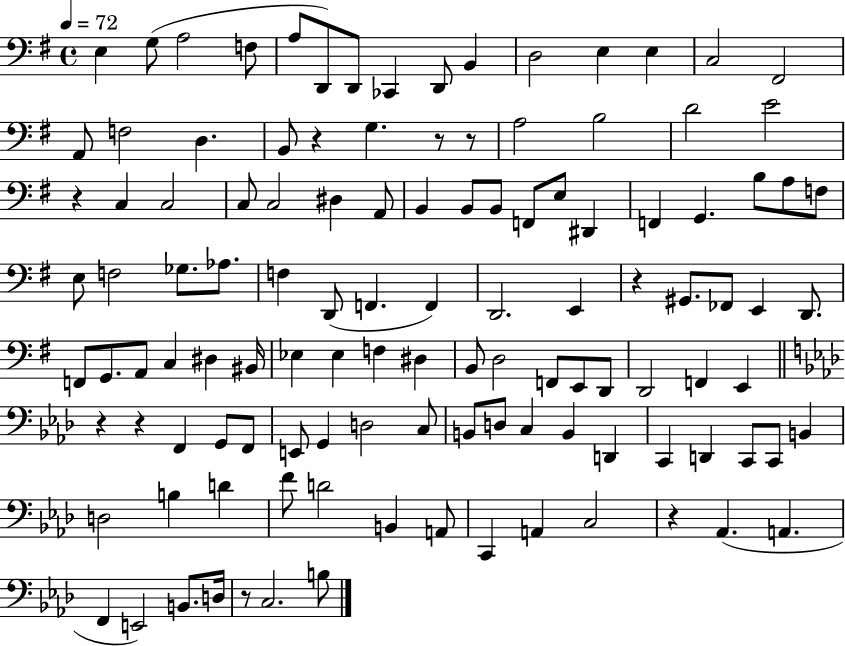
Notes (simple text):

E3/q G3/e A3/h F3/e A3/e D2/e D2/e Cb2/q D2/e B2/q D3/h E3/q E3/q C3/h F#2/h A2/e F3/h D3/q. B2/e R/q G3/q. R/e R/e A3/h B3/h D4/h E4/h R/q C3/q C3/h C3/e C3/h D#3/q A2/e B2/q B2/e B2/e F2/e E3/e D#2/q F2/q G2/q. B3/e A3/e F3/e E3/e F3/h Gb3/e. Ab3/e. F3/q D2/e F2/q. F2/q D2/h. E2/q R/q G#2/e. Fb2/e E2/q D2/e. F2/e G2/e. A2/e C3/q D#3/q B#2/s Eb3/q Eb3/q F3/q D#3/q B2/e D3/h F2/e E2/e D2/e D2/h F2/q E2/q R/q R/q F2/q G2/e F2/e E2/e G2/q D3/h C3/e B2/e D3/e C3/q B2/q D2/q C2/q D2/q C2/e C2/e B2/q D3/h B3/q D4/q F4/e D4/h B2/q A2/e C2/q A2/q C3/h R/q Ab2/q. A2/q. F2/q E2/h B2/e. D3/s R/e C3/h. B3/e